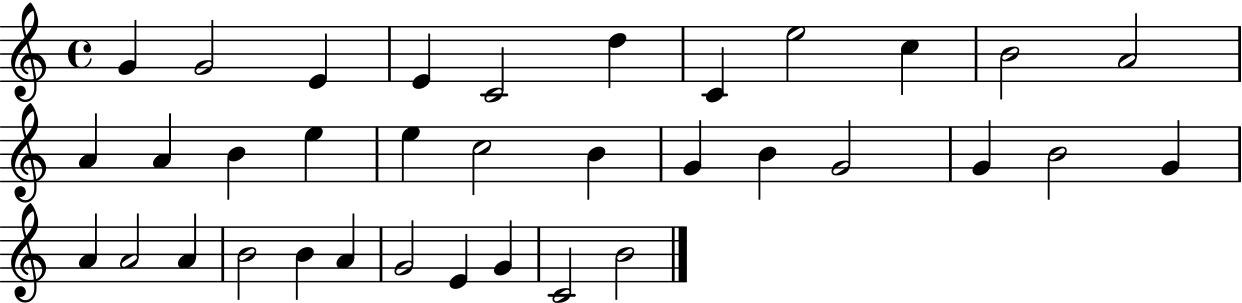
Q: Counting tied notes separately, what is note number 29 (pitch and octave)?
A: B4